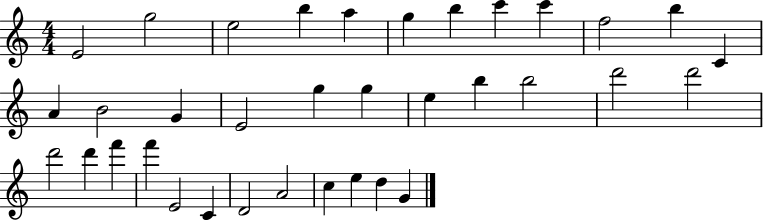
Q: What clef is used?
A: treble